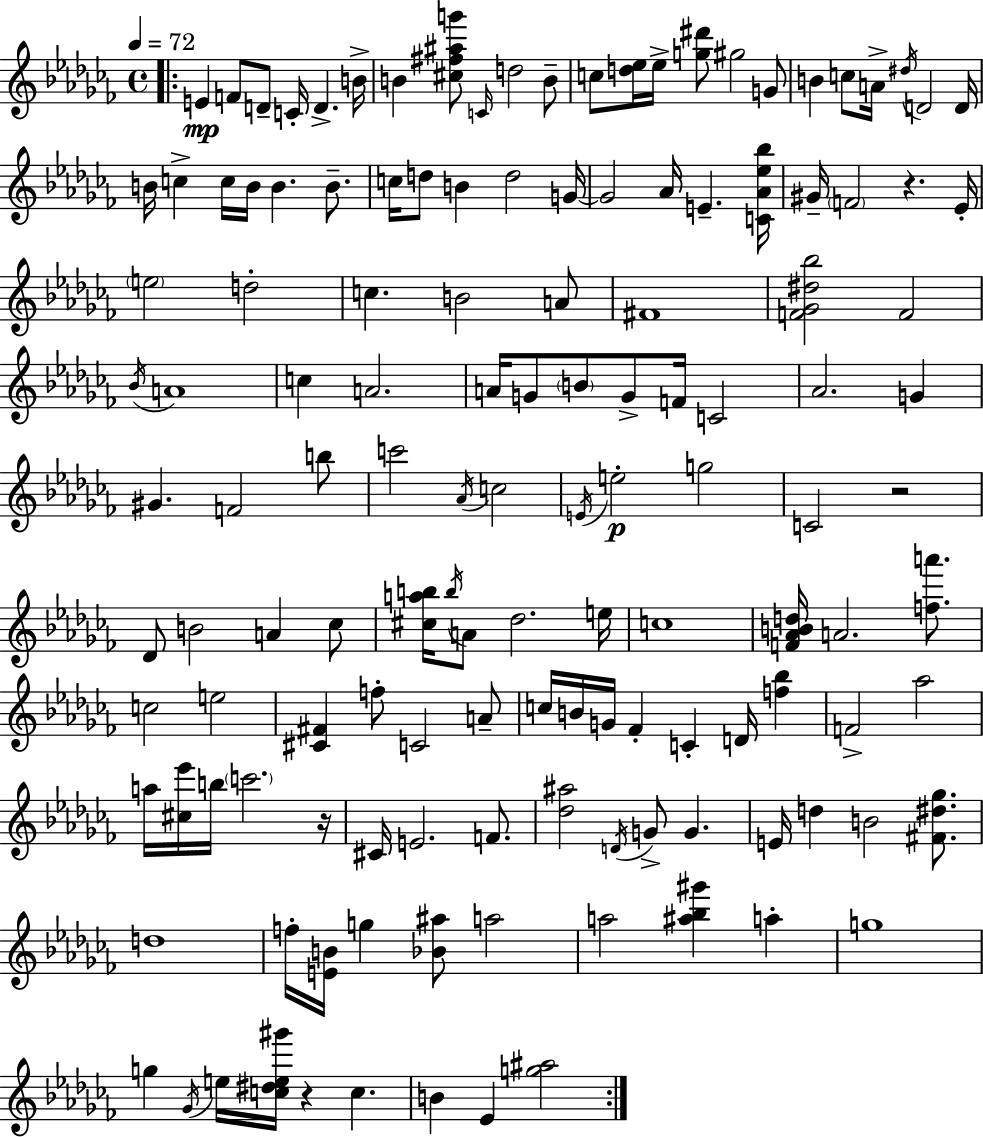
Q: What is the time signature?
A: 4/4